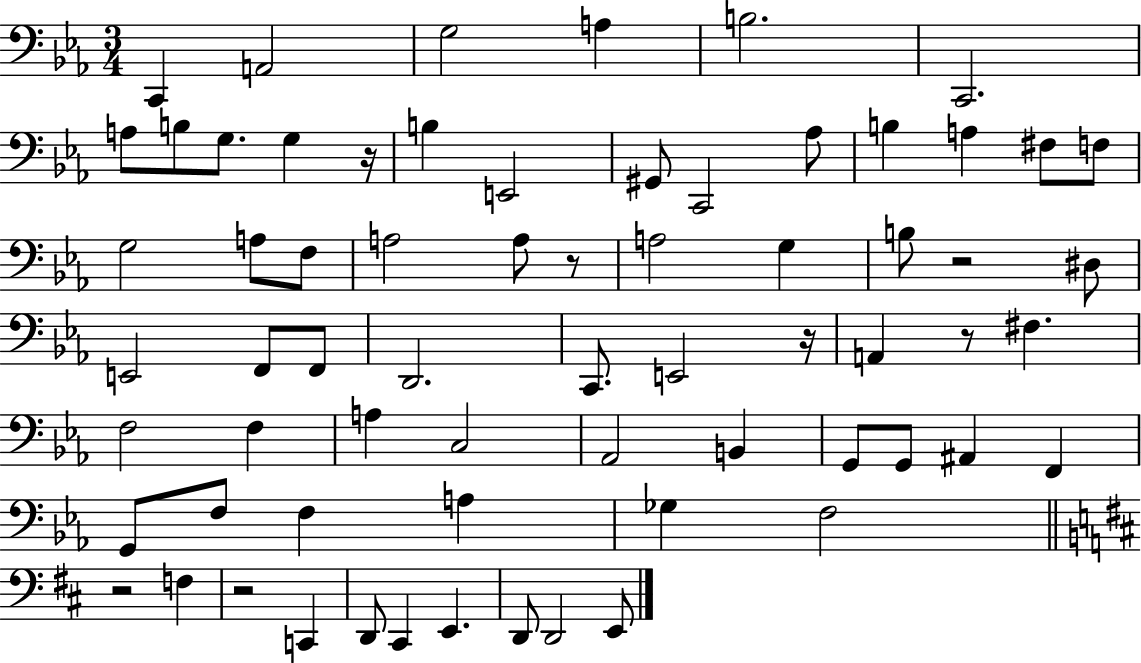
X:1
T:
M:3/4
L:1/8
K:Eb clef=bass
C,,2 =A,,4 | G,4 =A,2 | =B,6 | C,,6 |
=A, =B, G,3/2 G,2 z/2 | =B,2 =E,,4 | ^G,, C,,4 A, | =B,2 =A,2 ^F, =F, |
G,4 =A, F, | =A,4 =A, z | =A,4 G,2 | =B, z4 ^D, |
=E,,4 F,, F,, | D,,6 | C,,3/2 =E,,4 z/2 | =A,,2 z ^F,3 |
F,4 F,2 | =A,2 C,4 | A,,4 =B,,2 | G,, G,, ^A,,2 F,,2 |
G,, F, F,2 =A,2 | _G,2 F,4 ||
K:Bm clef=bass
z4 =F,2 | z4 =C,,2 | D,, C,,2 E,,3 | D,, D,,4 E,, |]